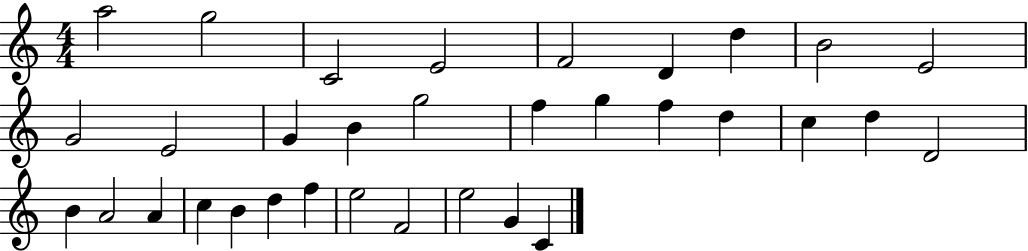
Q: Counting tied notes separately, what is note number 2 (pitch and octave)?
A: G5